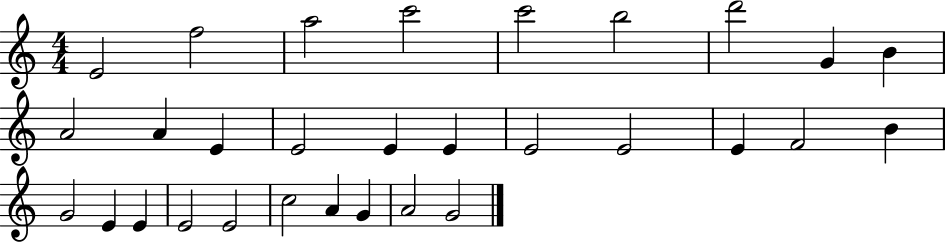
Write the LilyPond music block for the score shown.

{
  \clef treble
  \numericTimeSignature
  \time 4/4
  \key c \major
  e'2 f''2 | a''2 c'''2 | c'''2 b''2 | d'''2 g'4 b'4 | \break a'2 a'4 e'4 | e'2 e'4 e'4 | e'2 e'2 | e'4 f'2 b'4 | \break g'2 e'4 e'4 | e'2 e'2 | c''2 a'4 g'4 | a'2 g'2 | \break \bar "|."
}